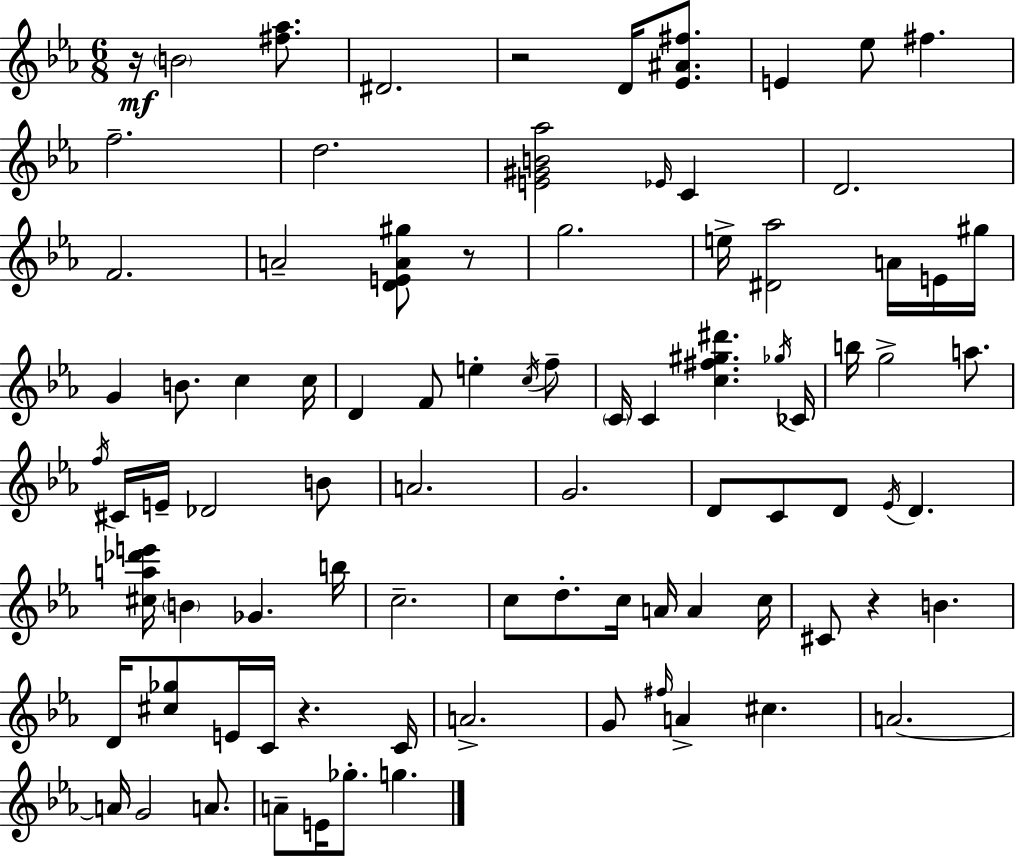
{
  \clef treble
  \numericTimeSignature
  \time 6/8
  \key c \minor
  r16\mf \parenthesize b'2 <fis'' aes''>8. | dis'2. | r2 d'16 <ees' ais' fis''>8. | e'4 ees''8 fis''4. | \break f''2.-- | d''2. | <e' gis' b' aes''>2 \grace { ees'16 } c'4 | d'2. | \break f'2. | a'2-- <d' e' a' gis''>8 r8 | g''2. | e''16-> <dis' aes''>2 a'16 e'16 gis''16 | \break g'4 b'8. c''4 c''16 | d'4 f'8 e''4-. \acciaccatura { c''16 } f''8-- | \parenthesize c'16 c'4 <c'' fis'' gis'' dis'''>4. \acciaccatura { ges''16 } ces'16 | b''16 g''2-> a''8. | \break \acciaccatura { f''16 } cis'16 e'16-- des'2 b'8 | a'2. | g'2. | d'8 c'8 d'8 \acciaccatura { ees'16 } d'4. | \break <cis'' a'' des''' e'''>16 \parenthesize b'4 ges'4. b''16 | c''2.-- | c''8 d''8.-. c''16 a'16 a'4 c''16 | cis'8 r4 b'4. | \break d'16 <cis'' ges''>8 e'16 c'16 r4. c'16 | a'2.-> | g'8 \grace { fis''16 } a'4-> cis''4. | a'2.~ | \break a'16 g'2 a'8. | a'8-- e'16 ges''8.-. g''4. | \bar "|."
}